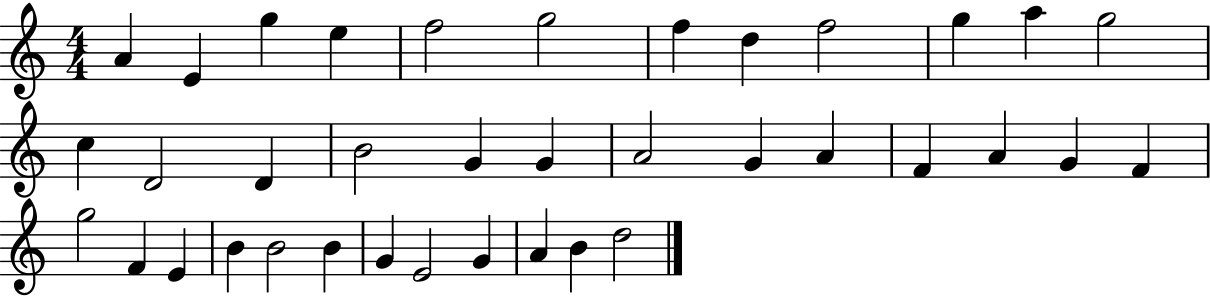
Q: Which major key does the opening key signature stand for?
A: C major